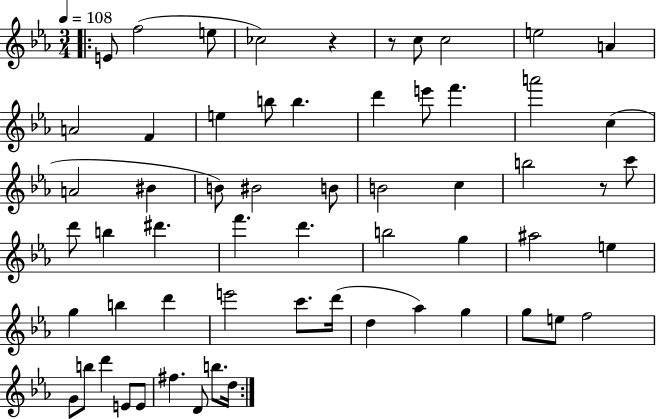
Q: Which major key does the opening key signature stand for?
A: Eb major